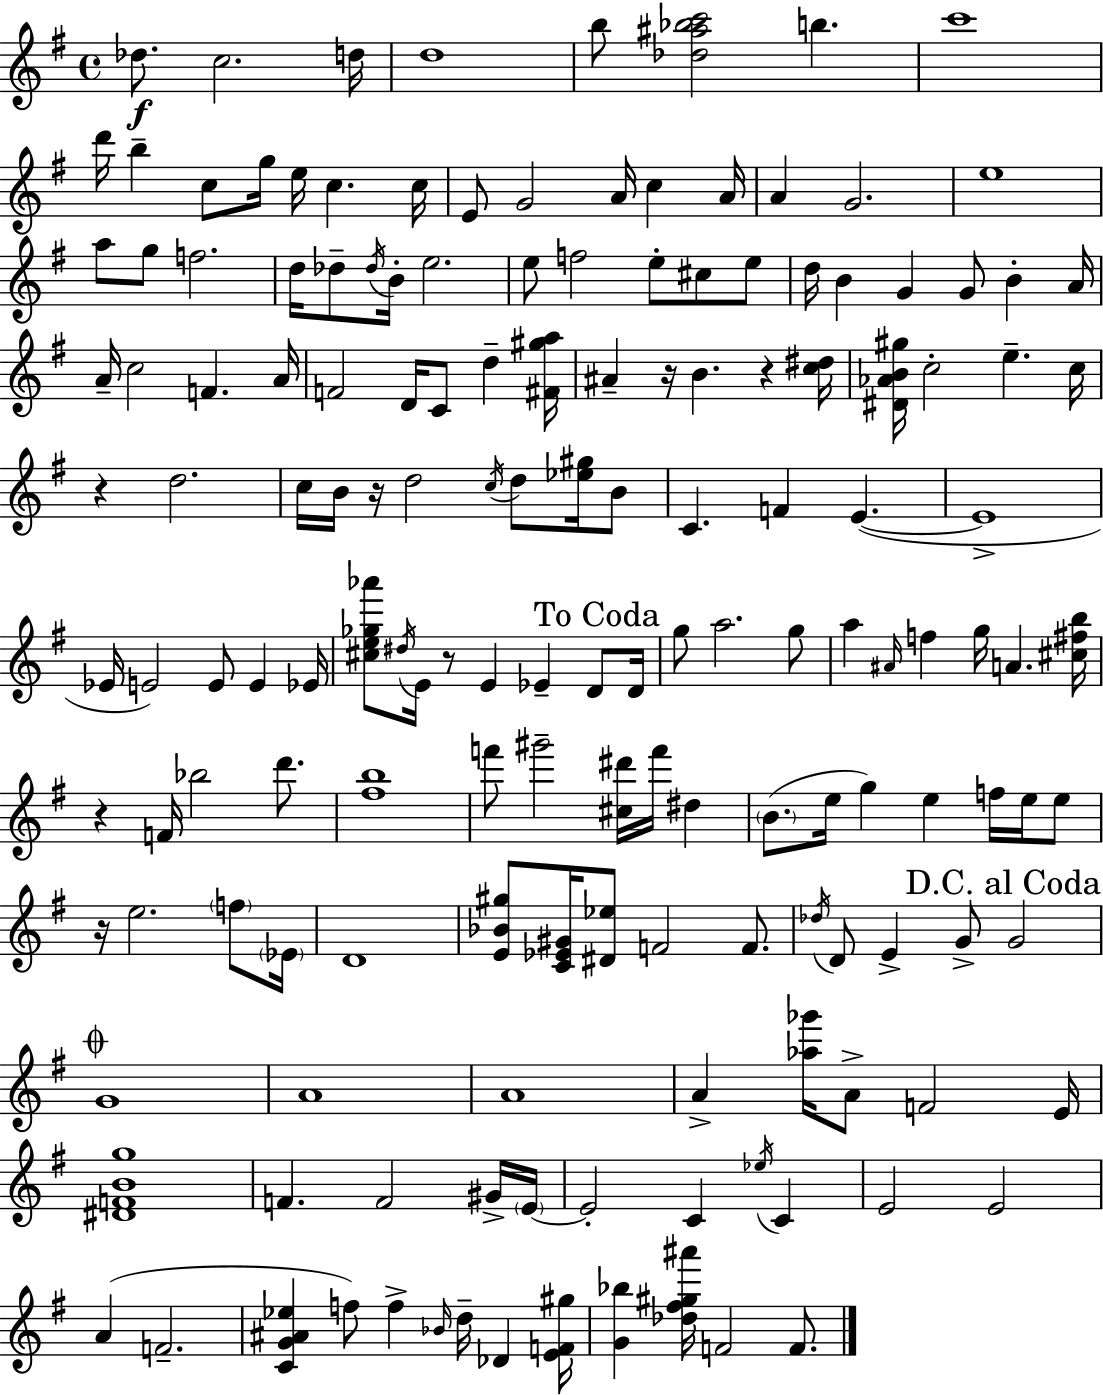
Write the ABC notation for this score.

X:1
T:
M:C
L:1/8
K:G
!f!_d3/2 c6 =d/2 | d8 | b [_d^a_bc']4 =b3 | c'8 |
d'/2 !tenuto!b2 c g/2 e/2 c3 c/2 | E G4 A/2 c2 A/2 | A2 G6 | e8 |
a g =f6 | d/2 !tenuto!_d {/_d/2} .B/2 e6 | e =f4 .e ^c e | d/2 B2 G2 G .B2 A/2 |
!tenuto!A/2 c4 =F3 A/2 | =F4 D/2 C !tenuto!d2 [^F^ga]/2 | !tenuto!^A2 z/2 B3 z2 [c^d]/2 | [^D_AB^g]/2 .c4 !tenuto!e3 c/2 |
z2 d6 | c/2 B/2 z/2 d4 {/c/2} d [_e^g]/2 B | C3 =F2 (E3- | !accent!E8 |
_E/2 =E4) =E =E2 _E/2 | [^ce_g_a'] {/^d/2} E/2 z E2 !tenuto!_E2 =D =D/2 "^To Coda"| g a6 g | a2 {^A/2} =f2 g/2 =A3 [^c^fb]/2 |
z2 =F/2 _b4 d'3/2 | [fb]8 | =f' !tenuto!^g'4 [^c^d']/2 =f'/2 ^d2 | (B3/2 e/2 g2) e2 =f/2 e/2 e |
z/2 e6 =f _E/2 | D8 | [E_B^g] [C_E^G]/2 [^D_e] =F4 =F3/2 | {/_d/2} =D !accent!E2 !accent!G G4 "^D.C. al Coda"|
!coda!G8 | A8 | A8 | !accent!A2 [_a_g']/2 !accent!=A =F4 E/2 |
[^D=FBg]8 | =F3 =F4 !accent!^G/2 E/2- | .E4 C2 {/_e/2} C2 | E4 E4 |
(A2 !tenuto!=F6 | [CG^A_e]2 =f) !accent!=f2 {_B/2} !tenuto!d/2 _D2 [=E=F^g]/2 | [G_b]2 [_df^g^a']/2 =F4 =F3/2 |]